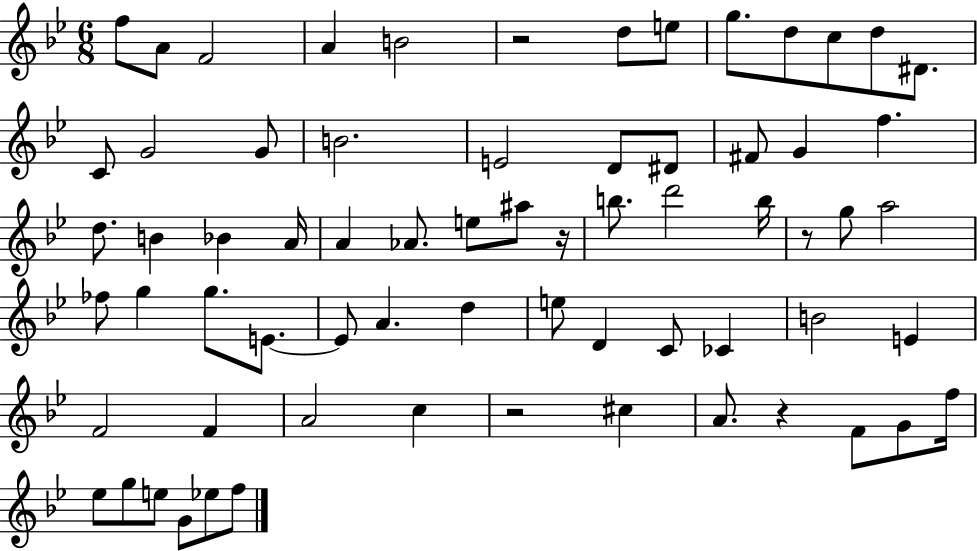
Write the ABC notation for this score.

X:1
T:
M:6/8
L:1/8
K:Bb
f A F4 | A2 =B4 | z4 d =e | g3/2 d c d ^D3/2 |
C G4 G | =B6 | =E4 D ^D | ^F G2 =f3 |
d3/2 =B2 _B2 A/2 | A2 _A3/2 =e ^a z/2 | =b3/2 d'4 =b/2 | z g a4 |
_f g2 g3/2 =E3/2- | =E A3 d2 | =e D2 C _C2 | =B4 =E2 |
F4 F2 | A4 c2 | z4 ^c2 | A3/2 z2 F G f/2 |
e g =e G _e f |]